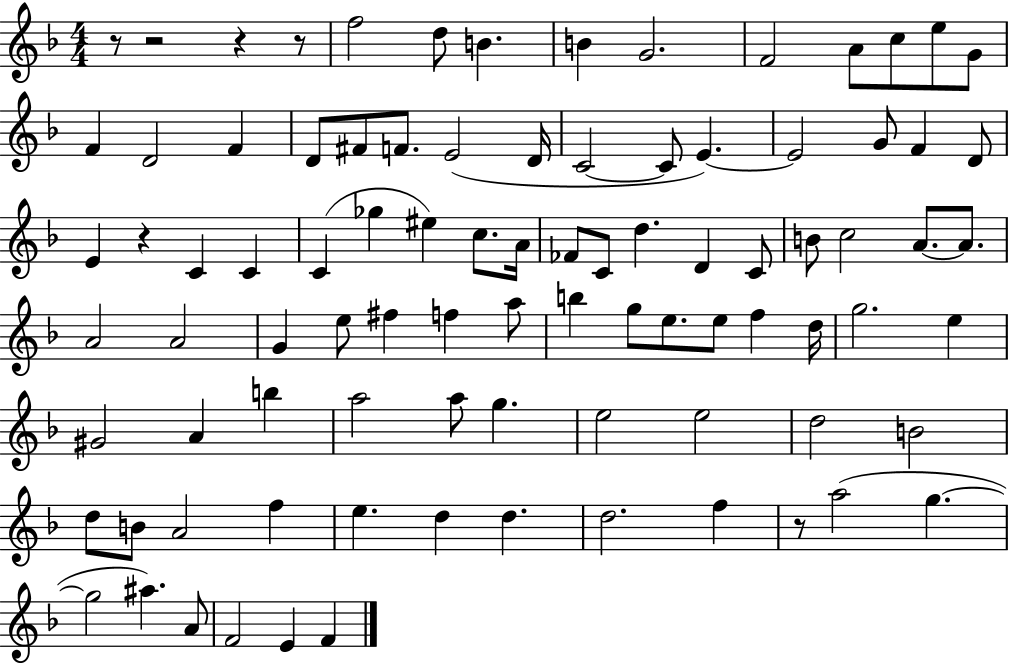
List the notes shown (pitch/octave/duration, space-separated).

R/e R/h R/q R/e F5/h D5/e B4/q. B4/q G4/h. F4/h A4/e C5/e E5/e G4/e F4/q D4/h F4/q D4/e F#4/e F4/e. E4/h D4/s C4/h C4/e E4/q. E4/h G4/e F4/q D4/e E4/q R/q C4/q C4/q C4/q Gb5/q E#5/q C5/e. A4/s Fb4/e C4/e D5/q. D4/q C4/e B4/e C5/h A4/e. A4/e. A4/h A4/h G4/q E5/e F#5/q F5/q A5/e B5/q G5/e E5/e. E5/e F5/q D5/s G5/h. E5/q G#4/h A4/q B5/q A5/h A5/e G5/q. E5/h E5/h D5/h B4/h D5/e B4/e A4/h F5/q E5/q. D5/q D5/q. D5/h. F5/q R/e A5/h G5/q. G5/h A#5/q. A4/e F4/h E4/q F4/q